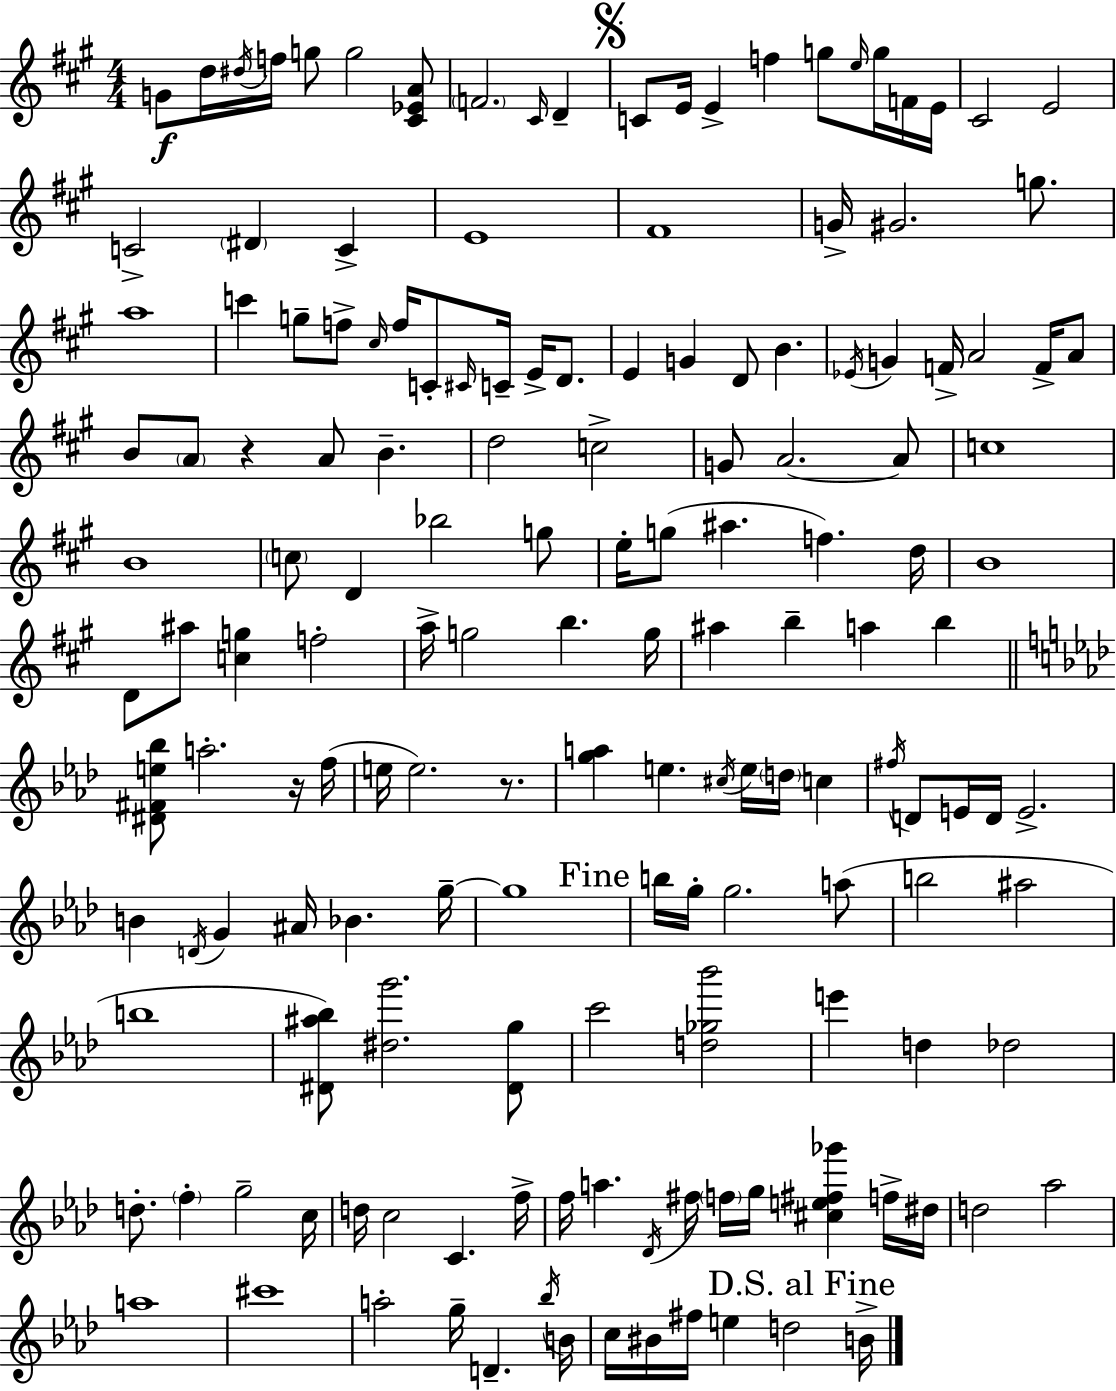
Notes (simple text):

G4/e D5/s {D#5/s} F5/s G5/e G5/h [C#4,Eb4,A4]/e F4/h. {C#4/s} D4/q C4/e E4/s E4/q F5/q G5/e {E5/s} G5/s F4/s E4/s C#4/h E4/h C4/h D#4/q C4/q E4/w F#4/w G4/s G#4/h. G5/e. A5/w C6/q G5/e F5/e {C#5/s} F5/s C4/e {C#4/s} C4/s E4/s D4/e. E4/q G4/q D4/e B4/q. {Eb4/s} G4/q F4/s A4/h F4/s A4/e B4/e A4/e R/q A4/e B4/q. D5/h C5/h G4/e A4/h. A4/e C5/w B4/w C5/e D4/q Bb5/h G5/e E5/s G5/e A#5/q. F5/q. D5/s B4/w D4/e A#5/e [C5,G5]/q F5/h A5/s G5/h B5/q. G5/s A#5/q B5/q A5/q B5/q [D#4,F#4,E5,Bb5]/e A5/h. R/s F5/s E5/s E5/h. R/e. [G5,A5]/q E5/q. {C#5/s} E5/s D5/s C5/q {F#5/s} D4/e E4/s D4/s E4/h. B4/q {D4/s} G4/q A#4/s Bb4/q. G5/s G5/w B5/s G5/s G5/h. A5/e B5/h A#5/h B5/w [D#4,A#5,Bb5]/e [D#5,G6]/h. [D#4,G5]/e C6/h [D5,Gb5,Bb6]/h E6/q D5/q Db5/h D5/e. F5/q G5/h C5/s D5/s C5/h C4/q. F5/s F5/s A5/q. {Db4/s} F#5/s F5/s G5/s [C#5,E5,F#5,Gb6]/q F5/s D#5/s D5/h Ab5/h A5/w C#6/w A5/h G5/s D4/q. {Bb5/s} B4/s C5/s B#4/s F#5/s E5/q D5/h B4/s